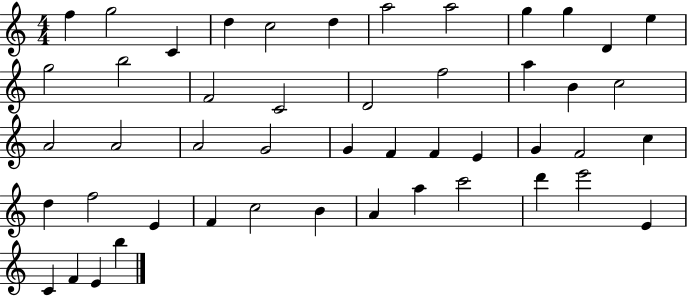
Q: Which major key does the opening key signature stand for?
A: C major